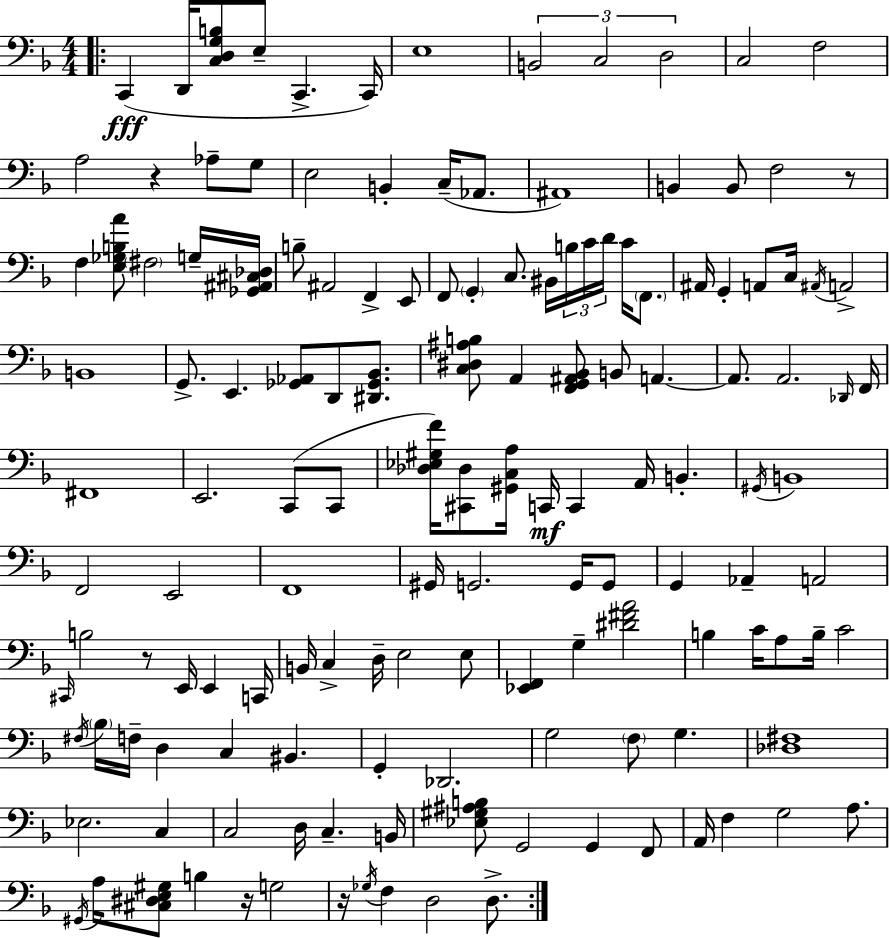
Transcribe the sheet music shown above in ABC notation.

X:1
T:
M:4/4
L:1/8
K:Dm clef=bass
|: (!fff!C,,2 D,,/2 [C,D,G,=B,] !tenuto!E, !accent!C,,3 C,,/2) | E,8 | (3=B,,4 C,4 D,4 | C,4 F,4 |
A,4 z2 !tenuto!_A, G, | E,4 .=B,,2 (!tenuto!C,/2 _A,,3/2 | ^A,,8) | =B,,2 =B,, F,4 z |
F,2 [E,_G,=B,A] ^F,4 !tenuto!=G,/2 [_G,,^A,,^C,_D,]/2 | !tenuto!=B, ^A,,4 !accent!F,,2 E,, | F,, .G,,2 C,3/2 ^B,,/2 (3=B,/2 C/2 D/2 C/2 F,,3/2 | ^A,,/2 .G,,2 =A,, C,/2 {/^A,,/2} !accent!=A,,4 |
=B,,8 | !accent!G,,3/2 E,,3 [_G,,_A,,] D,, [^D,,_G,,B,,]3/2 | [C,^D,^A,=B,] =A,,2 [F,,G,,^A,,_B,,] =B,, =A,,3- | A,,3/2 A,,6 {_D,,/2} F,,/2 |
^F,,8 | E,,6 (C,, C,, | [_D,_E,^G,F]/2) [^C,,_D,] [^G,,=C,A,]/2 !mf!=C,,/2 =C,,2 A,,/2 .=B,,3 | {/^G,,/2} =B,,8 |
F,,4 E,,4 | F,,8 | ^G,,/2 =G,,6 =G,,/2 =G,, | G,,2 !tenuto!_A,,2 =A,,4 |
{^C,,/2} =B,4 z E,,/2 E,,2 =C,,/2 | =B,,/2 !accent!C,2 !tenuto!D,/2 E,4 E, | [_E,,F,,]2 !tenuto!G,2 [^D^FA]4 | =B,2 C/2 A, !tenuto!=B,/2 C4 |
{/^F,/2} B,/2 !tenuto!=F,/2 D,2 C,2 ^B,,3 | .G,,2 _D,,6 | G,4 F, G,3 | [_D,^F,]8 |
_E,6 C,2 | C,4 D,/2 !tenuto!C,3 =B,,/2 | [_E,^G,^A,=B,] =G,,4 =G,,2 F,, | A,,/2 F,2 G,4 A,3/2 |
{/^G,,/2} A,/2 [^C,^D,E,^G,] =B,2 z/2 =G,4 | z/2 {/_G,/2} F,2 D,4 !accent!D,3/2 :|